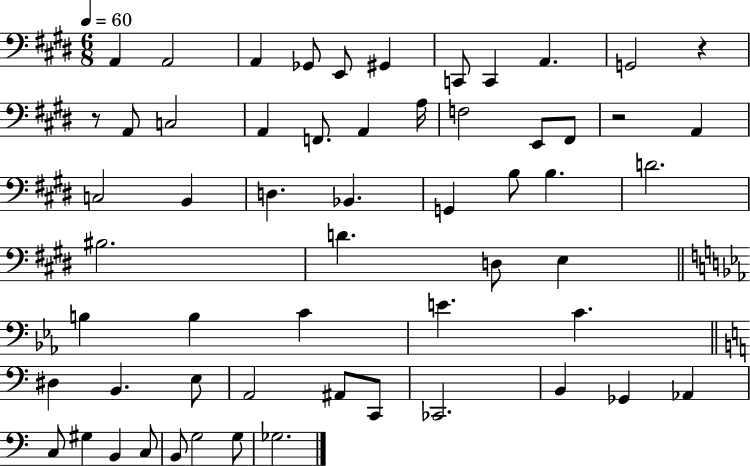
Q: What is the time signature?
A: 6/8